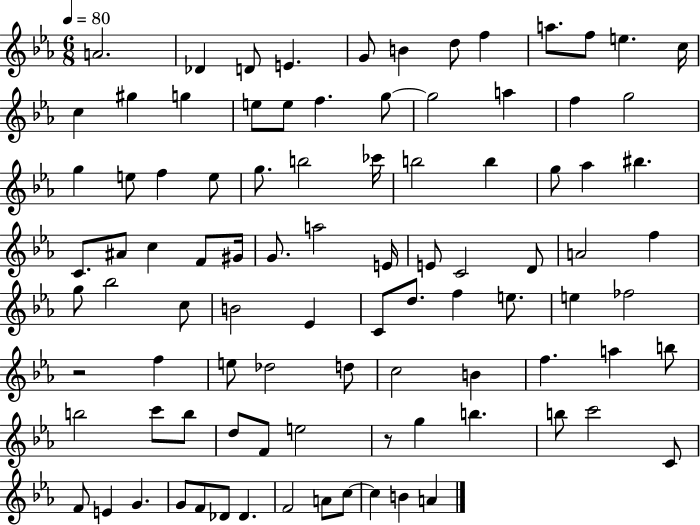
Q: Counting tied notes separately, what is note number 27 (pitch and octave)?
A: E5